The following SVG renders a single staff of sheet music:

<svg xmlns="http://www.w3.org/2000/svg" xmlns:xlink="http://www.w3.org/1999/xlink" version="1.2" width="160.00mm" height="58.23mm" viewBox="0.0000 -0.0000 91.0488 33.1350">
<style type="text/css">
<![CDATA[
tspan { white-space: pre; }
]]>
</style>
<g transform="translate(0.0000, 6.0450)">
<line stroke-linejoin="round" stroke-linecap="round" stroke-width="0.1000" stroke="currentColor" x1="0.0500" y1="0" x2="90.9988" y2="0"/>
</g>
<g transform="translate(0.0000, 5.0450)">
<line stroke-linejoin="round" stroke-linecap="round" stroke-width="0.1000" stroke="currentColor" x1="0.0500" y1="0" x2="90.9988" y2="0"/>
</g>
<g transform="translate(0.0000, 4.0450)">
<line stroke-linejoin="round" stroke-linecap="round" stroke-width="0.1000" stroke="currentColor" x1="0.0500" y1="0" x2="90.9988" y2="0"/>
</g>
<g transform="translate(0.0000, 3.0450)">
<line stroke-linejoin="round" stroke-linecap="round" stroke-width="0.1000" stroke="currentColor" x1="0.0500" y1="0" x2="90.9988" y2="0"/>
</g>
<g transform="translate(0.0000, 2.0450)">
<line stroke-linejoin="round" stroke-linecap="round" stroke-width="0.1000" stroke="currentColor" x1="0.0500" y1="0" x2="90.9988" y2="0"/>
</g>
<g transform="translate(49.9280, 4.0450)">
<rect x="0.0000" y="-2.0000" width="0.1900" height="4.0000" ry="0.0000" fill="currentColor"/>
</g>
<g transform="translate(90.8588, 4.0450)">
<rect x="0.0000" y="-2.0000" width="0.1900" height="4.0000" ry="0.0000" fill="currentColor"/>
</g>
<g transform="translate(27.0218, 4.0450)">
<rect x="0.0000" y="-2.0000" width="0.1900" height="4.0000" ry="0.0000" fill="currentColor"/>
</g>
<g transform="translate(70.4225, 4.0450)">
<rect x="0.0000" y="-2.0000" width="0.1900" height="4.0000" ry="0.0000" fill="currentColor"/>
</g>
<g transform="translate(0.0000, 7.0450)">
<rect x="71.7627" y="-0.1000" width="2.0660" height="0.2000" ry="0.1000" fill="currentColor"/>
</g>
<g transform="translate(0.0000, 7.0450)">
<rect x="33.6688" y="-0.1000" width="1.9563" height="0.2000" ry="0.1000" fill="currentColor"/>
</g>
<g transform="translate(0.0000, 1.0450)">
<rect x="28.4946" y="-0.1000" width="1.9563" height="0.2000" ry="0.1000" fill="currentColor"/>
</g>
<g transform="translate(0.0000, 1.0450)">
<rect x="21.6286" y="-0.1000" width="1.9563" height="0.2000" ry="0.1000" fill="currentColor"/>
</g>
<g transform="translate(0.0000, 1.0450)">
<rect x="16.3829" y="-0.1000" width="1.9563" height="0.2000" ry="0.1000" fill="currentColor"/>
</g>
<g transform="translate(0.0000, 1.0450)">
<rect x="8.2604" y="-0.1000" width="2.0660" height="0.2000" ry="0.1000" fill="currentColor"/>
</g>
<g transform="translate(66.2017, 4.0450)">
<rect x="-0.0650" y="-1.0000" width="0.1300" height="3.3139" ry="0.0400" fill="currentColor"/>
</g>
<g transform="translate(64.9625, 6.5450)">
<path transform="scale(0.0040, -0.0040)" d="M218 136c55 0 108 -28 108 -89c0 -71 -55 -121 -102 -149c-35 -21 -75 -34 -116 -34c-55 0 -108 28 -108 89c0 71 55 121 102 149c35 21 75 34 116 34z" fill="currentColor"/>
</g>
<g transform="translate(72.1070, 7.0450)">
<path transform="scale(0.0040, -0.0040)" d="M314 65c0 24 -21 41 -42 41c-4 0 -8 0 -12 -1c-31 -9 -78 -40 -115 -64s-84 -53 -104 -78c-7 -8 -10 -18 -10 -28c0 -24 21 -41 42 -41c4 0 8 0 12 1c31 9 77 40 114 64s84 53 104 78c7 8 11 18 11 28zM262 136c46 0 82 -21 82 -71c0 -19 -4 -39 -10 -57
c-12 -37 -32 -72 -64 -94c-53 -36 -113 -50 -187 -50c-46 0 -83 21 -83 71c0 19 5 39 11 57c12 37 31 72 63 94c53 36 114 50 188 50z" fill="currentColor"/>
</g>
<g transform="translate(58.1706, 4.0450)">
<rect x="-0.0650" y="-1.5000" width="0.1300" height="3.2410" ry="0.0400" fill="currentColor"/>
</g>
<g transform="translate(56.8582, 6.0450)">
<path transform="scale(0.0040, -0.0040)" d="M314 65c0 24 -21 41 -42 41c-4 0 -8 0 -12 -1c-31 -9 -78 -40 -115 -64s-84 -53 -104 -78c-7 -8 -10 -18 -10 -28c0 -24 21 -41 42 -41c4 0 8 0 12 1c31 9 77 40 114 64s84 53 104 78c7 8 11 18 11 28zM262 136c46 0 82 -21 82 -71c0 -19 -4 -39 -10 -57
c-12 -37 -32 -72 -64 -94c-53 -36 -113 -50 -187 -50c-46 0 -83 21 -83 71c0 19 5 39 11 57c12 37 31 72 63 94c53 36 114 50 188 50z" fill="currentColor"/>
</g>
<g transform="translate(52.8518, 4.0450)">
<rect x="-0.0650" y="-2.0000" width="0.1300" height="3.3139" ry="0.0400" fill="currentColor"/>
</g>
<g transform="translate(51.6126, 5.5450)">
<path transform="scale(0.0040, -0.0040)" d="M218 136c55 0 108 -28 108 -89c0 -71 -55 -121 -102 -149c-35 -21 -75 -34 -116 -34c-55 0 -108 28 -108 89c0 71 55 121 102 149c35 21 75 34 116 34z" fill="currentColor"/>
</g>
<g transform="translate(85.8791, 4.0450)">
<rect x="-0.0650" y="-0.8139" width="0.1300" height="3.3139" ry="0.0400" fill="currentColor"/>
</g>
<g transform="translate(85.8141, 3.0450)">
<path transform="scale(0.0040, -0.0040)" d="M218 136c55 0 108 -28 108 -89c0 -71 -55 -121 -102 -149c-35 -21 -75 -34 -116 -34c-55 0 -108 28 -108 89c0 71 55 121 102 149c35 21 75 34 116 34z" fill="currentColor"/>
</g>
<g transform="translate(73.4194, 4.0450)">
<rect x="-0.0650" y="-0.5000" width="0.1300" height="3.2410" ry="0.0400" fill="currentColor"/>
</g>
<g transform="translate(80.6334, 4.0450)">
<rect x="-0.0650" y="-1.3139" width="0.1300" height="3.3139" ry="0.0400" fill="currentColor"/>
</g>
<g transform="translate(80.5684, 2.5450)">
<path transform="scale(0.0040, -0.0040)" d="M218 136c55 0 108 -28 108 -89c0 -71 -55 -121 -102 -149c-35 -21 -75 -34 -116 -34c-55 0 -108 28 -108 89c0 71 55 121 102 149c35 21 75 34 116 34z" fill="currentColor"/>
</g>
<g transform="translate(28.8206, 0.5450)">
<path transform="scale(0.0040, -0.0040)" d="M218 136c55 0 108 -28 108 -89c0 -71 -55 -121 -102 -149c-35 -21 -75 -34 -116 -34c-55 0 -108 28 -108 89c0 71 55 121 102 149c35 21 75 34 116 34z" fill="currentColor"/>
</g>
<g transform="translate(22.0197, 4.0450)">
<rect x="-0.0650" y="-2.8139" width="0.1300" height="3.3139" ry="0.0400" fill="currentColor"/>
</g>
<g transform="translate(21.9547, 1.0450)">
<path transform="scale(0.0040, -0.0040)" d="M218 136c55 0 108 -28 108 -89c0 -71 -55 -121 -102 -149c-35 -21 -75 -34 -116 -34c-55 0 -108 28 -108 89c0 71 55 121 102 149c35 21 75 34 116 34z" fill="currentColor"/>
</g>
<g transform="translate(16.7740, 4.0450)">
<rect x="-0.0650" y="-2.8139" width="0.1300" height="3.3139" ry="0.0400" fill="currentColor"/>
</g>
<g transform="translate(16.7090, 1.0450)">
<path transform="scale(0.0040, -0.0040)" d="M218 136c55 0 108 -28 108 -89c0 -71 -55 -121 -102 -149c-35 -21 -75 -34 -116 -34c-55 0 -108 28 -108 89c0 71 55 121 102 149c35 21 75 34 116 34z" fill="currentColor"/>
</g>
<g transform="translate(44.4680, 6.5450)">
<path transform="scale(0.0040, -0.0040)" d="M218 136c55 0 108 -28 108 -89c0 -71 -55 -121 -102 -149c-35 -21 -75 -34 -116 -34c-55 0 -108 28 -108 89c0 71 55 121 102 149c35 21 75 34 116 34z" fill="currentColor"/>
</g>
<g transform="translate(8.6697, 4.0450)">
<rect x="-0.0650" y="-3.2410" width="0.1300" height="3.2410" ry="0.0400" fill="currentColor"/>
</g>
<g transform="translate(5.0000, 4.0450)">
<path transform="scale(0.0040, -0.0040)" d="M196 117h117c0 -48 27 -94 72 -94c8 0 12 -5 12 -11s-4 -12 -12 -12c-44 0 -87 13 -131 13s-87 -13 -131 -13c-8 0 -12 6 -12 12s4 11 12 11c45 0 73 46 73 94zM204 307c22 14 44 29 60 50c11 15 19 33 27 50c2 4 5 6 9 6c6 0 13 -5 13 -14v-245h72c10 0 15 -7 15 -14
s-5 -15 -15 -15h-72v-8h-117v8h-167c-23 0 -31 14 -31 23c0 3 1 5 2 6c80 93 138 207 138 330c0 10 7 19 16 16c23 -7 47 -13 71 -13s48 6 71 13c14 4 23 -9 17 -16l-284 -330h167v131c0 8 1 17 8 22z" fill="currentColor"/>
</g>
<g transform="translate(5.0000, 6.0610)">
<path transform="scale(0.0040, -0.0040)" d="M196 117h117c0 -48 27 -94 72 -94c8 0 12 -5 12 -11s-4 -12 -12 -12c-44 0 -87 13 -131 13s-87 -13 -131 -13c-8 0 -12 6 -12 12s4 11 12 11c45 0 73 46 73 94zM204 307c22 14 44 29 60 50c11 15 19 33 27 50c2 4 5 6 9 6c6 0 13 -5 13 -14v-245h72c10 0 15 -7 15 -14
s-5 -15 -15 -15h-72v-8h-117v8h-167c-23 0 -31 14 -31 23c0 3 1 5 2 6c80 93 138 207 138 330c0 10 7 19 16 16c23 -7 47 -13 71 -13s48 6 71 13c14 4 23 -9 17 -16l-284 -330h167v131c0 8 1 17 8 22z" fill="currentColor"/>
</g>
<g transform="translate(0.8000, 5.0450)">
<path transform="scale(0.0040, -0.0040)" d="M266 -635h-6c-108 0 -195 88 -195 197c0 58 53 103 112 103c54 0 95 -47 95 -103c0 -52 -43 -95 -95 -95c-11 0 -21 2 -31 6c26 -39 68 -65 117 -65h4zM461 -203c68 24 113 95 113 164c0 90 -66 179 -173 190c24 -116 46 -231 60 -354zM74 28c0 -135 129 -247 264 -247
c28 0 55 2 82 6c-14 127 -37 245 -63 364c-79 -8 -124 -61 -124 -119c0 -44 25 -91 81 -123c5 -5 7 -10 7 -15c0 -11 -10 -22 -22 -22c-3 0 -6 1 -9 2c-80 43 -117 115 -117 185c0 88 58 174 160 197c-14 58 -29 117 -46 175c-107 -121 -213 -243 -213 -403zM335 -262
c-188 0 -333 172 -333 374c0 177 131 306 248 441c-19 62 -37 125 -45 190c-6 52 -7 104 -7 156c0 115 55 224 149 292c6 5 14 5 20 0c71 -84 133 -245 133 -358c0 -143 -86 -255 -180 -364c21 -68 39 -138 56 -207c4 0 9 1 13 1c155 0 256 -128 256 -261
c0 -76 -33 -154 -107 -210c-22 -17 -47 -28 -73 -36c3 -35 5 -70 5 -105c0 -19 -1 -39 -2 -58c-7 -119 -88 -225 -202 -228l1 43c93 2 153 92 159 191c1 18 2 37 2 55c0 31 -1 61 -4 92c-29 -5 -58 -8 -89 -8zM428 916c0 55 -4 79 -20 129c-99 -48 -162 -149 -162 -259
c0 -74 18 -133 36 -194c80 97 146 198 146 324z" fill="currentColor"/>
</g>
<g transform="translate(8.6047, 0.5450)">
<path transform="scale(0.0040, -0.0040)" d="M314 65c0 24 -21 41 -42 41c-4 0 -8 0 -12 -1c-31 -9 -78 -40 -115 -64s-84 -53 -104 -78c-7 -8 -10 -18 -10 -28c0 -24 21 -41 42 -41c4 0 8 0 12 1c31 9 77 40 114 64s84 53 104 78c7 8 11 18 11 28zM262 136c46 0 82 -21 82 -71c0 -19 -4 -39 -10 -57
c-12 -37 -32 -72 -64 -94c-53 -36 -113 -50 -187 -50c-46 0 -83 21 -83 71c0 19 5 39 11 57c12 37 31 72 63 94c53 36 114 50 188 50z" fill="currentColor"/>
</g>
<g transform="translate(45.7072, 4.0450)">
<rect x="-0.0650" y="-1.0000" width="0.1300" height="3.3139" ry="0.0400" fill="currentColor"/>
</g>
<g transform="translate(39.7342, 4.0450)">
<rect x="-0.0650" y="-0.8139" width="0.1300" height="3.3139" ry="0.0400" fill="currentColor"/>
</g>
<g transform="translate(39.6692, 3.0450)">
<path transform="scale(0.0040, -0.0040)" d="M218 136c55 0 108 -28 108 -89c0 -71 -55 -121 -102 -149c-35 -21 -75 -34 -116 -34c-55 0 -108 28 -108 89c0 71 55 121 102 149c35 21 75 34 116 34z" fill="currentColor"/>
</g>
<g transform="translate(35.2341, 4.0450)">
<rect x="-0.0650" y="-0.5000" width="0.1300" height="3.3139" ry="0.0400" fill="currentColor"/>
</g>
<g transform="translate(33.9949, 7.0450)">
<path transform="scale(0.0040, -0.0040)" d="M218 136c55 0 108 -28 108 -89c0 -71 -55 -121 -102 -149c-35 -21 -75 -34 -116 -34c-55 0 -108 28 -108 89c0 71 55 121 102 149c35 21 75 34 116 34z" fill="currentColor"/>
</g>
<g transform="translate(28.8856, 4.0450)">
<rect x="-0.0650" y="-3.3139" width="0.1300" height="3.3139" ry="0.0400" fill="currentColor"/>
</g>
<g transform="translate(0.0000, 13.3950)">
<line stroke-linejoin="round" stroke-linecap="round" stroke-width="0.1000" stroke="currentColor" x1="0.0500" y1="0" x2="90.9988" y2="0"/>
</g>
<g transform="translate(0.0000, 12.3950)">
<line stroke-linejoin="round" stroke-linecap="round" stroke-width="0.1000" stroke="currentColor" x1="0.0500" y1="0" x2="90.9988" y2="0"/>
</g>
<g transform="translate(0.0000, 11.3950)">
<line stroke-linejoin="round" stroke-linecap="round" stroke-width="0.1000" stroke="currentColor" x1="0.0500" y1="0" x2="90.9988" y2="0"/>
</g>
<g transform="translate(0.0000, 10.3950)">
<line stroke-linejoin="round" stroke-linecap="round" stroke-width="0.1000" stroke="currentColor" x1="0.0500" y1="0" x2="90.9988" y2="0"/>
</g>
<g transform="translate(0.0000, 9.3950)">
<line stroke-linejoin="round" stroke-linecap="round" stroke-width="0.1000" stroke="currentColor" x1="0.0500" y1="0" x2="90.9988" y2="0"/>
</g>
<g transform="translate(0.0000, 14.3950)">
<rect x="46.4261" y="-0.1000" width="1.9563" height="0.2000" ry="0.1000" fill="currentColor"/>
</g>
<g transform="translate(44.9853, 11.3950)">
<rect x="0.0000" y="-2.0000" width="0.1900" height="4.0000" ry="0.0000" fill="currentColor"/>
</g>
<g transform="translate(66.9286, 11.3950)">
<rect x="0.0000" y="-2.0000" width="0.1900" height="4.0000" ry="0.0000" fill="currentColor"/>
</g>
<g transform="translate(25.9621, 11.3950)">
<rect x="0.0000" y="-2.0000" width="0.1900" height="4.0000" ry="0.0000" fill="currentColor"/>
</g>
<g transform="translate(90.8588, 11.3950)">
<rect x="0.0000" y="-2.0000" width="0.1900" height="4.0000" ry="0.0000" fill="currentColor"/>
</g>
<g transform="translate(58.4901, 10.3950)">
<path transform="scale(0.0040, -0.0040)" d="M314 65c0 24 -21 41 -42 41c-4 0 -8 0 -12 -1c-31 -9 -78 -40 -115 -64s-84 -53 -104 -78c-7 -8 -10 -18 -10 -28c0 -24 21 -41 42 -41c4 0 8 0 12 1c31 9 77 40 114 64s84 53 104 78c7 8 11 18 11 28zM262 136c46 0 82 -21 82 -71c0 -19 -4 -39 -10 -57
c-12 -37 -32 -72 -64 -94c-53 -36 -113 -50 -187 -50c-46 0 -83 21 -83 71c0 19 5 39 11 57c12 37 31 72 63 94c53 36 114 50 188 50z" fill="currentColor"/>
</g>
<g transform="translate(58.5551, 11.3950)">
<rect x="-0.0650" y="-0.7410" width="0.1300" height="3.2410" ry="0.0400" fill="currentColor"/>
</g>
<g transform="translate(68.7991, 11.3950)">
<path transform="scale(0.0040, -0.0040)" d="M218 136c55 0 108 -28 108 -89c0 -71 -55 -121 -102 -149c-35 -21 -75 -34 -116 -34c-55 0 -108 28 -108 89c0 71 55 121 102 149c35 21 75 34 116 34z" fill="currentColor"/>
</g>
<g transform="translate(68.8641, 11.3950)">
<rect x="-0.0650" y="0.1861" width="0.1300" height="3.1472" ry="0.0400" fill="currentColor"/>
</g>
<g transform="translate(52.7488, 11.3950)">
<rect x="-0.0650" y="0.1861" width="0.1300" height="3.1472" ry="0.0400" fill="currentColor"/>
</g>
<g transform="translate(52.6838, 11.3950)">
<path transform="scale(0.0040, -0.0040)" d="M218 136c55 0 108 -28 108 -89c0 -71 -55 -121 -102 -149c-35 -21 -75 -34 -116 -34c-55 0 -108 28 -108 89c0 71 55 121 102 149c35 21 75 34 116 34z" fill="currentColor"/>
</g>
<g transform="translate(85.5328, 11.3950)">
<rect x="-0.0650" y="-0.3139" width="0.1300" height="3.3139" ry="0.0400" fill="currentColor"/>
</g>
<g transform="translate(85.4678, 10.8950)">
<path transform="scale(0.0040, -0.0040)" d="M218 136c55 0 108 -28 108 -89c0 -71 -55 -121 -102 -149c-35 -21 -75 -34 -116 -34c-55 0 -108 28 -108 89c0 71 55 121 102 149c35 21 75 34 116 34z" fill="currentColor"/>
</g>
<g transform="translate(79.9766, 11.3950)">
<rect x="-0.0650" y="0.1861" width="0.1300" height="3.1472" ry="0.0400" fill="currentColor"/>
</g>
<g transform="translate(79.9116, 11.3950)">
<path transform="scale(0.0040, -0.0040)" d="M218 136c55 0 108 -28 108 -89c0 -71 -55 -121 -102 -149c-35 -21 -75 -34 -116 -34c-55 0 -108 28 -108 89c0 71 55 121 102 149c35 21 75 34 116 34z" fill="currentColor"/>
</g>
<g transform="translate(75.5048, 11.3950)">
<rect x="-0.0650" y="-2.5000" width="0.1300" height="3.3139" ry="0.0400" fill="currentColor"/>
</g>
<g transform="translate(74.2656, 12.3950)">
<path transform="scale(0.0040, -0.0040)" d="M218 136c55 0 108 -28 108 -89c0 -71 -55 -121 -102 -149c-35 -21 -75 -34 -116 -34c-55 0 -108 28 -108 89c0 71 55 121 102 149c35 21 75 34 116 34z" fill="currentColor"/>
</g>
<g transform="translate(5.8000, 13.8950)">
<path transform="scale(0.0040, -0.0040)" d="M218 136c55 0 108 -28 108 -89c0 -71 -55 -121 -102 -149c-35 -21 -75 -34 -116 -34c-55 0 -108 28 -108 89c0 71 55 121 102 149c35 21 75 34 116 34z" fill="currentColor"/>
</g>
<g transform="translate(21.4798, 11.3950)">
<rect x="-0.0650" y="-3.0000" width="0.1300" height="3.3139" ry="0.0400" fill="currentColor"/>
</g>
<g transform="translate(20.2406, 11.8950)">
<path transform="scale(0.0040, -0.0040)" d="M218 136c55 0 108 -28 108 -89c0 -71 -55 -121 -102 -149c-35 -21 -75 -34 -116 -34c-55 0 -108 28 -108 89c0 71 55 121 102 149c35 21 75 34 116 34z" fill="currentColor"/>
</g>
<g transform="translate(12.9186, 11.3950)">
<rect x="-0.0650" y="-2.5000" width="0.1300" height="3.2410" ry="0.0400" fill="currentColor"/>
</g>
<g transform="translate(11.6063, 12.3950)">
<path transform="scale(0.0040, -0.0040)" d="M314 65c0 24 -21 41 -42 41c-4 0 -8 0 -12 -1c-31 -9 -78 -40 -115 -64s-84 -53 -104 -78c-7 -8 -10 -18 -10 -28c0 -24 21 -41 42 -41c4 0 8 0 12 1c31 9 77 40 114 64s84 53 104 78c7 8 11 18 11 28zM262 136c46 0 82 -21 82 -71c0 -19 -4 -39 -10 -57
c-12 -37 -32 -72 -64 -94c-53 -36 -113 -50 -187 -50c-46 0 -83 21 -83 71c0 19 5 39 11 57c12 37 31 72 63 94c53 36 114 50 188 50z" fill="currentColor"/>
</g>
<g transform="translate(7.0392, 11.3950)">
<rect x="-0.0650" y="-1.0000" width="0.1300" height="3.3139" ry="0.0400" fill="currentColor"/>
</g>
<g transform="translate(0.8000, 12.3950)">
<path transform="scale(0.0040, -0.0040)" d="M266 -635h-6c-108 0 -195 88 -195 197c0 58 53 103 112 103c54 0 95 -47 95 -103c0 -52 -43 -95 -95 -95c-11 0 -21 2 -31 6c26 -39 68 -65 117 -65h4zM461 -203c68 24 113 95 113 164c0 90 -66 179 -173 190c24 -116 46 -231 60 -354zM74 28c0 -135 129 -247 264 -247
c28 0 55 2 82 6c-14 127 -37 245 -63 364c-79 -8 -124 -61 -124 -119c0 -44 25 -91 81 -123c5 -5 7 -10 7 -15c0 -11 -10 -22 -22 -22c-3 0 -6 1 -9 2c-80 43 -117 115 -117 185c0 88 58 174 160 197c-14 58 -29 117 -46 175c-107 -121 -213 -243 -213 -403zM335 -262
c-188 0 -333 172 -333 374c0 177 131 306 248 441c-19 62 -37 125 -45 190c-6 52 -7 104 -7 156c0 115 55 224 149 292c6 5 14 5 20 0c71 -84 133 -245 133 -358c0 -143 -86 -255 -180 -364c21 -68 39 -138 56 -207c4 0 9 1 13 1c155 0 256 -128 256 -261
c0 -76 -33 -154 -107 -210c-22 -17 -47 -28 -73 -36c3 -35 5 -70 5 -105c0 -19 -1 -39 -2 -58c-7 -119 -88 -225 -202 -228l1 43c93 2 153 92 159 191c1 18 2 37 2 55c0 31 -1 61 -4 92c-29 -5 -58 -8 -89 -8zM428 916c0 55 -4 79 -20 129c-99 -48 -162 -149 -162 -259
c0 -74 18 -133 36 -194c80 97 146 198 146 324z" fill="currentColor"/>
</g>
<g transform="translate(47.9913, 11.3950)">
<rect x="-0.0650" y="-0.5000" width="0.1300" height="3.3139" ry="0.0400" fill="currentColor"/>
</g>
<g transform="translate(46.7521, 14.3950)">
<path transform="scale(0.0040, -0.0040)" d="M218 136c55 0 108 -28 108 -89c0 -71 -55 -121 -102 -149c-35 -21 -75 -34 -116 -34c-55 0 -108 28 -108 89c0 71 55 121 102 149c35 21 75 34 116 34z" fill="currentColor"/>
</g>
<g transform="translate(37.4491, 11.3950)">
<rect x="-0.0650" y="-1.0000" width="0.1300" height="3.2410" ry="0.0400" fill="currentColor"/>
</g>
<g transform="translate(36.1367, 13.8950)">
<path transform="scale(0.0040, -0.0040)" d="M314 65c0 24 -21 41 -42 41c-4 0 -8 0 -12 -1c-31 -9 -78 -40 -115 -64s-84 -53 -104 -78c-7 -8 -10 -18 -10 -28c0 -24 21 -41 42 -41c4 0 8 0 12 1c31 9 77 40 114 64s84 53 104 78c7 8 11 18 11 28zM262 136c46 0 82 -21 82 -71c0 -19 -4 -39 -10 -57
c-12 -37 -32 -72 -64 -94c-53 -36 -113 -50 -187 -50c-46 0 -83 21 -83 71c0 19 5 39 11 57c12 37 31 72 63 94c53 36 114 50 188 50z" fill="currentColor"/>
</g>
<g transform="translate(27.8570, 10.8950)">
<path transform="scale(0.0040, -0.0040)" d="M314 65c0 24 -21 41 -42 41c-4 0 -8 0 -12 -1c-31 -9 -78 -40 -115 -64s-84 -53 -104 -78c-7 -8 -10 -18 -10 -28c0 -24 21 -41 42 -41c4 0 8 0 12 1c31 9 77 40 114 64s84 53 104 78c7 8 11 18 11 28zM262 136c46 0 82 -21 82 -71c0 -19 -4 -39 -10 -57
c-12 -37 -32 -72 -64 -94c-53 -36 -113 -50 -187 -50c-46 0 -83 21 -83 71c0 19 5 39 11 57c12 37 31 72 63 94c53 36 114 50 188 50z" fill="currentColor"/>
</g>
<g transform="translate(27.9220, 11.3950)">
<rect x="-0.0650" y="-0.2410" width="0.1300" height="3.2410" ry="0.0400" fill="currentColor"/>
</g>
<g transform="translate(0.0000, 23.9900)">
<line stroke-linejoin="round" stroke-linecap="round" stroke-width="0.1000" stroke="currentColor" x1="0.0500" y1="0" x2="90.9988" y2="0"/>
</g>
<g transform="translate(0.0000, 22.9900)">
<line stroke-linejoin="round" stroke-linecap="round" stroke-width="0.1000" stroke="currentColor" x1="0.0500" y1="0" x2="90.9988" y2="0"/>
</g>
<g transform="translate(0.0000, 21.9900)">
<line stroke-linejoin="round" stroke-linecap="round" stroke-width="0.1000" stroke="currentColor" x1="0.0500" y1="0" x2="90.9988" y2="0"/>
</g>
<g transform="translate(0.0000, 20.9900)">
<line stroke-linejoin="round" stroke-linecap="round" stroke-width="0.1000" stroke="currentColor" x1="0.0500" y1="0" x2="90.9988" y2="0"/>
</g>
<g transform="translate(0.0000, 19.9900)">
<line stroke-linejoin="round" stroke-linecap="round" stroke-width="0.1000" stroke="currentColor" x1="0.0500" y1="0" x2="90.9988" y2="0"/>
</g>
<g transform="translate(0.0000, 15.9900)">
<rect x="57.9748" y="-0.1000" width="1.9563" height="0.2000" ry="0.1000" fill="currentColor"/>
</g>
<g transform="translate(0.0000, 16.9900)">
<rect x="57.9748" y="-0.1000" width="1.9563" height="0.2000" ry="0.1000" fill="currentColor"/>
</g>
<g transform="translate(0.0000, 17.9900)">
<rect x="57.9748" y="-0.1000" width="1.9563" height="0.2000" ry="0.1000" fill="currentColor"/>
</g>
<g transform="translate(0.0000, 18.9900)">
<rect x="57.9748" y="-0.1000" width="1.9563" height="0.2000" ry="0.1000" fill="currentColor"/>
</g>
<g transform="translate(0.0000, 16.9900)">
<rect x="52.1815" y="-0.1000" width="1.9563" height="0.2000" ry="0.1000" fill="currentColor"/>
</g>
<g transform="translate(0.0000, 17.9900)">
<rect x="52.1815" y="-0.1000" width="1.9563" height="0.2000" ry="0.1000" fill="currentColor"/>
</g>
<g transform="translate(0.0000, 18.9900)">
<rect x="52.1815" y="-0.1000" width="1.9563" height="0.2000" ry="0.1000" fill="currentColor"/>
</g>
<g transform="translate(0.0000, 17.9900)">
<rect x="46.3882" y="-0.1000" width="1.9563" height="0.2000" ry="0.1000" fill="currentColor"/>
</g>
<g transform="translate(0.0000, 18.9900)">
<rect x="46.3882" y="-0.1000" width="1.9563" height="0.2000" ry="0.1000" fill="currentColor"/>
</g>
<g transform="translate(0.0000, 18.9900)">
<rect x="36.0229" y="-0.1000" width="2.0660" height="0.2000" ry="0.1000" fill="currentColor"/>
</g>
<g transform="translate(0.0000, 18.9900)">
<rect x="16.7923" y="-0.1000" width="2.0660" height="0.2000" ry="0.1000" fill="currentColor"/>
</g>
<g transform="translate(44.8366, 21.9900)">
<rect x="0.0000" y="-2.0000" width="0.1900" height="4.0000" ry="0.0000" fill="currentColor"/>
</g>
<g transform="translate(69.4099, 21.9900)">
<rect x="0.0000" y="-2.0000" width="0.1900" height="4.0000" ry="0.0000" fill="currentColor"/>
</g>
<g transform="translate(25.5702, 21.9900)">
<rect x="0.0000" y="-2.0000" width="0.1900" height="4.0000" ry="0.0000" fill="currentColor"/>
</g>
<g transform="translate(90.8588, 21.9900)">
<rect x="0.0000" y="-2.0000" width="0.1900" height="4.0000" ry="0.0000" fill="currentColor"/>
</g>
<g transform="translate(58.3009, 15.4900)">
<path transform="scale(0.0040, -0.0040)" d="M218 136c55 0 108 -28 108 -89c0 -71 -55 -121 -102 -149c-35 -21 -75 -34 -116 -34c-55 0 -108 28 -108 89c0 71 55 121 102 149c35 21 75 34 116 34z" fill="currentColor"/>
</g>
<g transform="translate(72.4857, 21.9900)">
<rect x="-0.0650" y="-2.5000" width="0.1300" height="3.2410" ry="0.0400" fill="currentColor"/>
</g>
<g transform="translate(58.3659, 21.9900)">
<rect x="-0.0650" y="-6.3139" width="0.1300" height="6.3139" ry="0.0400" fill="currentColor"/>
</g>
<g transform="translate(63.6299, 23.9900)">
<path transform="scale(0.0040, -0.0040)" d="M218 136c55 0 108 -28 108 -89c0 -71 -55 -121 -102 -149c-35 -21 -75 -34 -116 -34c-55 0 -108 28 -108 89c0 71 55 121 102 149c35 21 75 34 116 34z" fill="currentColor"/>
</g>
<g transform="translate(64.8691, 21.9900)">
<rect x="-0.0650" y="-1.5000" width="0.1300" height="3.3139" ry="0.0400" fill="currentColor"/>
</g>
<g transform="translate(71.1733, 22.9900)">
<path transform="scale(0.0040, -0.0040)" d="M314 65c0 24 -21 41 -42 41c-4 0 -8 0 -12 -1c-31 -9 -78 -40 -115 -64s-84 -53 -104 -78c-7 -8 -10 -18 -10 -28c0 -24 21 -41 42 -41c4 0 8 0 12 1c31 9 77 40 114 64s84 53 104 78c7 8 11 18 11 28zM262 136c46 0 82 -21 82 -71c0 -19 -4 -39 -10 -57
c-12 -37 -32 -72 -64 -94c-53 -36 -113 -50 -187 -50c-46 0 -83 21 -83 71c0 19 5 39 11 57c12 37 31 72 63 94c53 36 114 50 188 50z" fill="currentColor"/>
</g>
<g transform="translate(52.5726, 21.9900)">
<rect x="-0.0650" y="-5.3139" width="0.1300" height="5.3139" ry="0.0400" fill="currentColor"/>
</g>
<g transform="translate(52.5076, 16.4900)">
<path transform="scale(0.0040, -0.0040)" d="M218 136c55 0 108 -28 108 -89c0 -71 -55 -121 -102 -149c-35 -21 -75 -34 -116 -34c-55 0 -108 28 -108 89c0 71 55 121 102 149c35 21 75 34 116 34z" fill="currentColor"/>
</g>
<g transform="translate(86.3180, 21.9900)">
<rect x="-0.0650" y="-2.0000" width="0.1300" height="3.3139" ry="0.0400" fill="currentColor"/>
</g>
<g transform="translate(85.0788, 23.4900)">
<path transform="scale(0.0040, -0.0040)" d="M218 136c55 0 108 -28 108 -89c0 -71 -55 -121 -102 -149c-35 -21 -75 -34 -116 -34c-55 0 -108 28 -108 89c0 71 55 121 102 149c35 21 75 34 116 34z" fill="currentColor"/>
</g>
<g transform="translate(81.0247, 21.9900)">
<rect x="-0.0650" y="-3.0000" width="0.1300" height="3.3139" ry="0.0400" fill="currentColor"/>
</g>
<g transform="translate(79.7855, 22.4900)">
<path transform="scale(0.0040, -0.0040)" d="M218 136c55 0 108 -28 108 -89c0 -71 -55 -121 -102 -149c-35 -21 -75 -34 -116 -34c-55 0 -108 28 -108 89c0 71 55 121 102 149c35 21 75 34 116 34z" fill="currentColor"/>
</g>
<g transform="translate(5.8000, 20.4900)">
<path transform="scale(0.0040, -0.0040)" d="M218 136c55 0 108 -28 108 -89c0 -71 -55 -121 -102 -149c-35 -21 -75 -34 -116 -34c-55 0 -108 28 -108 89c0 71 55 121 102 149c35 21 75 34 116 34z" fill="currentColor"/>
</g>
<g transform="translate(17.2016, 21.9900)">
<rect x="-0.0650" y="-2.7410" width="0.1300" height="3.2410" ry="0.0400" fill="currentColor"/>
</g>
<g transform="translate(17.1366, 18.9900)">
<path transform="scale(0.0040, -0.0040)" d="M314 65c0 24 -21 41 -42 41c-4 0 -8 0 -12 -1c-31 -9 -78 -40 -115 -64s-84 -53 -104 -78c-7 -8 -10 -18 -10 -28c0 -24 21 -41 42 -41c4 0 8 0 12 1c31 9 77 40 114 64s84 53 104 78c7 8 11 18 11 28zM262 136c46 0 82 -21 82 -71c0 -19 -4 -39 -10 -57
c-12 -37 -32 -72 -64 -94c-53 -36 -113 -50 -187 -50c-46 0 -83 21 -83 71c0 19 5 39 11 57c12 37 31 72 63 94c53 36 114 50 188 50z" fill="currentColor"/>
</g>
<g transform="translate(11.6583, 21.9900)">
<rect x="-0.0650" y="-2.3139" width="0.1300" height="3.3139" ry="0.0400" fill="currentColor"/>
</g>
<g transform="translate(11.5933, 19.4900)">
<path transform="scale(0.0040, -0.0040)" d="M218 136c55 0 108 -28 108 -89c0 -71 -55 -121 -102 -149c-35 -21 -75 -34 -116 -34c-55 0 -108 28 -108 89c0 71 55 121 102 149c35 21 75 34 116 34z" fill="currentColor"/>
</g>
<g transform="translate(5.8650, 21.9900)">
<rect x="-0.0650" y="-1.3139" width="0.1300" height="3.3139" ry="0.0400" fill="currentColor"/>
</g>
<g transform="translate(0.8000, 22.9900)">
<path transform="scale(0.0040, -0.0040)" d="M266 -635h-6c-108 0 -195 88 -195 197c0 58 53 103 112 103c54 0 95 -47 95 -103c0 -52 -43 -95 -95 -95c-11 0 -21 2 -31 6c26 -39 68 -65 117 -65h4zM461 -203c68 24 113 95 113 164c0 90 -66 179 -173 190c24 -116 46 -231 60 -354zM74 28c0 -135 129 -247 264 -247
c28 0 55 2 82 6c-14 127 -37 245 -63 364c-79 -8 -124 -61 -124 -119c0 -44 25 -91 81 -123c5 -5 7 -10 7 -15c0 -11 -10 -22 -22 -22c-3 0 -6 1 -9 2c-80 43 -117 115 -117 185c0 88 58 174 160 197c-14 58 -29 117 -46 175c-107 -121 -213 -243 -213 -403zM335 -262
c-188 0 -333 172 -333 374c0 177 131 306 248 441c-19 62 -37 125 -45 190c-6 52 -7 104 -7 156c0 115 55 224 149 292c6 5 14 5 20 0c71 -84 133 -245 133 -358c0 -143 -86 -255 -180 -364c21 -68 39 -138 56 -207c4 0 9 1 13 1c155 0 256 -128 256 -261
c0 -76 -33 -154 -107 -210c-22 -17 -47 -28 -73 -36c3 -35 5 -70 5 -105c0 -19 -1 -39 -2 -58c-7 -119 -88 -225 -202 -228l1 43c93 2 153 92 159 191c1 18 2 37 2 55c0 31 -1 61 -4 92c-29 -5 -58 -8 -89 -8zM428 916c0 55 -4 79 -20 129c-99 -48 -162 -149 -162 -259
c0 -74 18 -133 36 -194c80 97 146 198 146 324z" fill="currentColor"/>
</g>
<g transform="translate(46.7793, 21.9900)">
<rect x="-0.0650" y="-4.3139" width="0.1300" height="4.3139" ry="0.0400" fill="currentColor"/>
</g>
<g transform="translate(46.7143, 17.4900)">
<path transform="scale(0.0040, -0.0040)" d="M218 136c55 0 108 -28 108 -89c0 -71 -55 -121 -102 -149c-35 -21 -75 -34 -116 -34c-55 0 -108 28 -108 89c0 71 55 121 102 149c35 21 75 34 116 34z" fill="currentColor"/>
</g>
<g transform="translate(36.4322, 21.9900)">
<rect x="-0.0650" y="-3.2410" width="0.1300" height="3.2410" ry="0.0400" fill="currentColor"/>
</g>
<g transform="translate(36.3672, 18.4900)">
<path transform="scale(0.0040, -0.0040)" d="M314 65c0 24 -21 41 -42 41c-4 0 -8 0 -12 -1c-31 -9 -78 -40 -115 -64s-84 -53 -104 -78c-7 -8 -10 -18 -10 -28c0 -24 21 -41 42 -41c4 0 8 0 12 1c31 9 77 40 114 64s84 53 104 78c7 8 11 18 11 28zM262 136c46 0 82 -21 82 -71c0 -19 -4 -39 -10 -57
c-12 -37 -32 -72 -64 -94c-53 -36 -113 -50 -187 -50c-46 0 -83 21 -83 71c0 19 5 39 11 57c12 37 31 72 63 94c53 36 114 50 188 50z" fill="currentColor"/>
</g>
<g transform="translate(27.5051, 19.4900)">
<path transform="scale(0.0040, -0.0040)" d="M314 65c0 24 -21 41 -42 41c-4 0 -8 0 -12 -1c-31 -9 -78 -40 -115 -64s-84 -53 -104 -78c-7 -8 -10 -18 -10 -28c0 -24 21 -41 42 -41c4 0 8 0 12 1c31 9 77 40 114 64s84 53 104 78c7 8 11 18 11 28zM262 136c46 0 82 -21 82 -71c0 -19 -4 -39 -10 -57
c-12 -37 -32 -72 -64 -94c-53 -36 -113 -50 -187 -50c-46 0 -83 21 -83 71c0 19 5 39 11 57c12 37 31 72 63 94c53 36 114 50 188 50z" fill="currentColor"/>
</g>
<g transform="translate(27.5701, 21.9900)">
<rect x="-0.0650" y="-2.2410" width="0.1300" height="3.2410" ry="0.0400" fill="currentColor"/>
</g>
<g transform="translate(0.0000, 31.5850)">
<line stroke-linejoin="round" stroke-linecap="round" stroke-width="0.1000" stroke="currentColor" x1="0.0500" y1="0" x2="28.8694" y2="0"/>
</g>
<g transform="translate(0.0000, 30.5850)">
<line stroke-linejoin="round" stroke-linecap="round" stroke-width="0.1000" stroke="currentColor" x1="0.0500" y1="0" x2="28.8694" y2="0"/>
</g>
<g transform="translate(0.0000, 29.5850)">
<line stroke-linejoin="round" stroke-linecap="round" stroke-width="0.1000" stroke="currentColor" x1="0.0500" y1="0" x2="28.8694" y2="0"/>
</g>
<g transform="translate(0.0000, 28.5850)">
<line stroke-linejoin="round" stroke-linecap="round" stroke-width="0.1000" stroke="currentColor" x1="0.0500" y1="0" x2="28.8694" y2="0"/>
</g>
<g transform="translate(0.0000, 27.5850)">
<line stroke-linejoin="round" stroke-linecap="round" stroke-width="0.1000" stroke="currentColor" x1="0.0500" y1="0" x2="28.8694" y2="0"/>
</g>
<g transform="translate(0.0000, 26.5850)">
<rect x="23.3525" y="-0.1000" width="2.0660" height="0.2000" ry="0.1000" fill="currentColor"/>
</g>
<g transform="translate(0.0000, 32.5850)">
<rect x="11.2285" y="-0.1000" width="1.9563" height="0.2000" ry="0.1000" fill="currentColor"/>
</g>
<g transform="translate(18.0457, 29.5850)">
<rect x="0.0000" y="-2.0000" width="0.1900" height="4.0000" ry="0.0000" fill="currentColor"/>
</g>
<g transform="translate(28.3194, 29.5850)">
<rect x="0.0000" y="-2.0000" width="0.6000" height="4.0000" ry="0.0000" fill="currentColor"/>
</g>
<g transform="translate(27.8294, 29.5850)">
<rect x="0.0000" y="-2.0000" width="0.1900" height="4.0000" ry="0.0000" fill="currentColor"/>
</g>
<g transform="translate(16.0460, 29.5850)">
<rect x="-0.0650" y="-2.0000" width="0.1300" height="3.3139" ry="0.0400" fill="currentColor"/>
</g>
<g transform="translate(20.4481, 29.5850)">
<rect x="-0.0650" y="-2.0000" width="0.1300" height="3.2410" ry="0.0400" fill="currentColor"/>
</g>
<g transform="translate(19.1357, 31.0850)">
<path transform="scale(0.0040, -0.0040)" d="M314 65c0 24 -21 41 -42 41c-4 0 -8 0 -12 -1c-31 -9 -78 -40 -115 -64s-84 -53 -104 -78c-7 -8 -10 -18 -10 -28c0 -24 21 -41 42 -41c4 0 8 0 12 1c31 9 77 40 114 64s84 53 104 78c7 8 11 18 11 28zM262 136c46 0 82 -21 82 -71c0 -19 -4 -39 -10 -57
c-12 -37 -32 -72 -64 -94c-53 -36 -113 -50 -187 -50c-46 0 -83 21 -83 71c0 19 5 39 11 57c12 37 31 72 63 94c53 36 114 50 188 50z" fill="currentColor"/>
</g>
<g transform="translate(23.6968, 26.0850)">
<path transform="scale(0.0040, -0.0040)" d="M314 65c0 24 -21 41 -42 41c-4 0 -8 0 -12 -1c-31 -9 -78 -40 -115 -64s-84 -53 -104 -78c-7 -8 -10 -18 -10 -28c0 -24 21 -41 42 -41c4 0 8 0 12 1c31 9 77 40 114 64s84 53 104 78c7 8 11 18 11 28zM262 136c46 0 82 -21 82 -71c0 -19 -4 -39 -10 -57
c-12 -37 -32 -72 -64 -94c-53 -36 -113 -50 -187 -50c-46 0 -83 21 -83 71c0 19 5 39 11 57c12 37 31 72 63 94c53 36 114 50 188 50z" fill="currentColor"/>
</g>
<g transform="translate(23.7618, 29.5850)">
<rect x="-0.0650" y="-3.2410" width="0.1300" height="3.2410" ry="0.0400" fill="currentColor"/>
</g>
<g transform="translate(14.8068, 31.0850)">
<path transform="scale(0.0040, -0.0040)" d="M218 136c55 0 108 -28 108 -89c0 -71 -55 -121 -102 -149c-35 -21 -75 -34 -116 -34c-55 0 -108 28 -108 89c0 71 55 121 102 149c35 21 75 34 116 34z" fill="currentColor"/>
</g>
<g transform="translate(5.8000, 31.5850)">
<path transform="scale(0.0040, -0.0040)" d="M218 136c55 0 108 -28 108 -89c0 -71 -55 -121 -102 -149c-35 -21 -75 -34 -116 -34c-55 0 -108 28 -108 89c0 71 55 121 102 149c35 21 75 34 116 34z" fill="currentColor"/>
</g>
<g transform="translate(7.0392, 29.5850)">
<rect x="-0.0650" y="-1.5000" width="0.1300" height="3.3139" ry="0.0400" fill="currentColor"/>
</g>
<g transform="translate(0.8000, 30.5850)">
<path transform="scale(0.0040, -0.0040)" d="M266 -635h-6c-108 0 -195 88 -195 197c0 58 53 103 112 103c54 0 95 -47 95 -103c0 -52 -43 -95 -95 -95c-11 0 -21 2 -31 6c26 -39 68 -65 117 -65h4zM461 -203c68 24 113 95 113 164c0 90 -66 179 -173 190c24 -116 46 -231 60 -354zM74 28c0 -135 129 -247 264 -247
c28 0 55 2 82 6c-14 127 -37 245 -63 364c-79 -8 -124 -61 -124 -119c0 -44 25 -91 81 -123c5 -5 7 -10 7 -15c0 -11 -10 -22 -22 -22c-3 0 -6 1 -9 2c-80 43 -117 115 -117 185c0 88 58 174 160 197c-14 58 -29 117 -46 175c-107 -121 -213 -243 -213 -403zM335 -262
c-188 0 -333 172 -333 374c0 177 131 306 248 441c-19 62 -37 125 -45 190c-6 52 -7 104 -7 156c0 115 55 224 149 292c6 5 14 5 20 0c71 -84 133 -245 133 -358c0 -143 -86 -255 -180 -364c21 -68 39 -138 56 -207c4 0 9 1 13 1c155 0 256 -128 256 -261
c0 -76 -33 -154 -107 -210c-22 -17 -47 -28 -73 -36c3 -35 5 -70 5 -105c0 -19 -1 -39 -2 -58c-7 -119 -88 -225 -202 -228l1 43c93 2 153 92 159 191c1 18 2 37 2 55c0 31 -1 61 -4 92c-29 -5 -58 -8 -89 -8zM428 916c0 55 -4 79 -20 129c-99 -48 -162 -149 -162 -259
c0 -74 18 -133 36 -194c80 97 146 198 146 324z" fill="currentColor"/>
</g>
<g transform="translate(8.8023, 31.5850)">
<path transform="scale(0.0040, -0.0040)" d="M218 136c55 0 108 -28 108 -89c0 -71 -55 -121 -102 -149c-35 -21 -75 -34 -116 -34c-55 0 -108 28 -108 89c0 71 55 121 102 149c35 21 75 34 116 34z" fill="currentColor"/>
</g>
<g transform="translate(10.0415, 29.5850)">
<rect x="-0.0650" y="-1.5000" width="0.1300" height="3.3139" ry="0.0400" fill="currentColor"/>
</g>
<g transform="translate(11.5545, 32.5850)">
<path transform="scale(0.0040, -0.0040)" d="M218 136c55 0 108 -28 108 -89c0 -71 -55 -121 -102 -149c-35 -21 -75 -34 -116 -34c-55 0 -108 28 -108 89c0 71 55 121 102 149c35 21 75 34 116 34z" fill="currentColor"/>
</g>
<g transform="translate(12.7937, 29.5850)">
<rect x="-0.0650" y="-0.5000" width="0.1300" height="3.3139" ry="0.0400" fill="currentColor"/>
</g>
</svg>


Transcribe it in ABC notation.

X:1
T:
M:4/4
L:1/8
K:C
b4 a2 a2 | b2 C2 d2 D2 | F2 E4 D2 | C4 e2 d2 |
D2 G4 A2 | c4 D4 | C2 B2 d4 | B2 G2 B2 c2 |
e2 g2 a4 | g4 b4 | d'2 f'2 a'2 E2 | G4 A2 F2 |
E2 E2 C2 F2 | F4 b4 |]